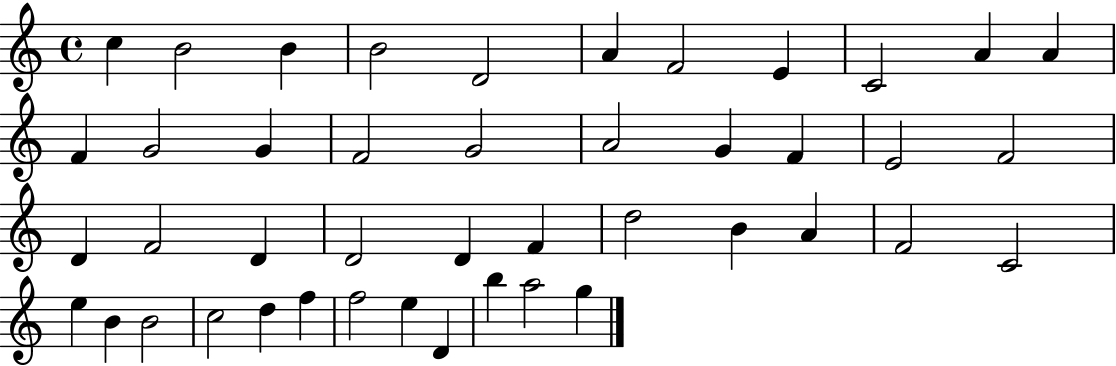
C5/q B4/h B4/q B4/h D4/h A4/q F4/h E4/q C4/h A4/q A4/q F4/q G4/h G4/q F4/h G4/h A4/h G4/q F4/q E4/h F4/h D4/q F4/h D4/q D4/h D4/q F4/q D5/h B4/q A4/q F4/h C4/h E5/q B4/q B4/h C5/h D5/q F5/q F5/h E5/q D4/q B5/q A5/h G5/q